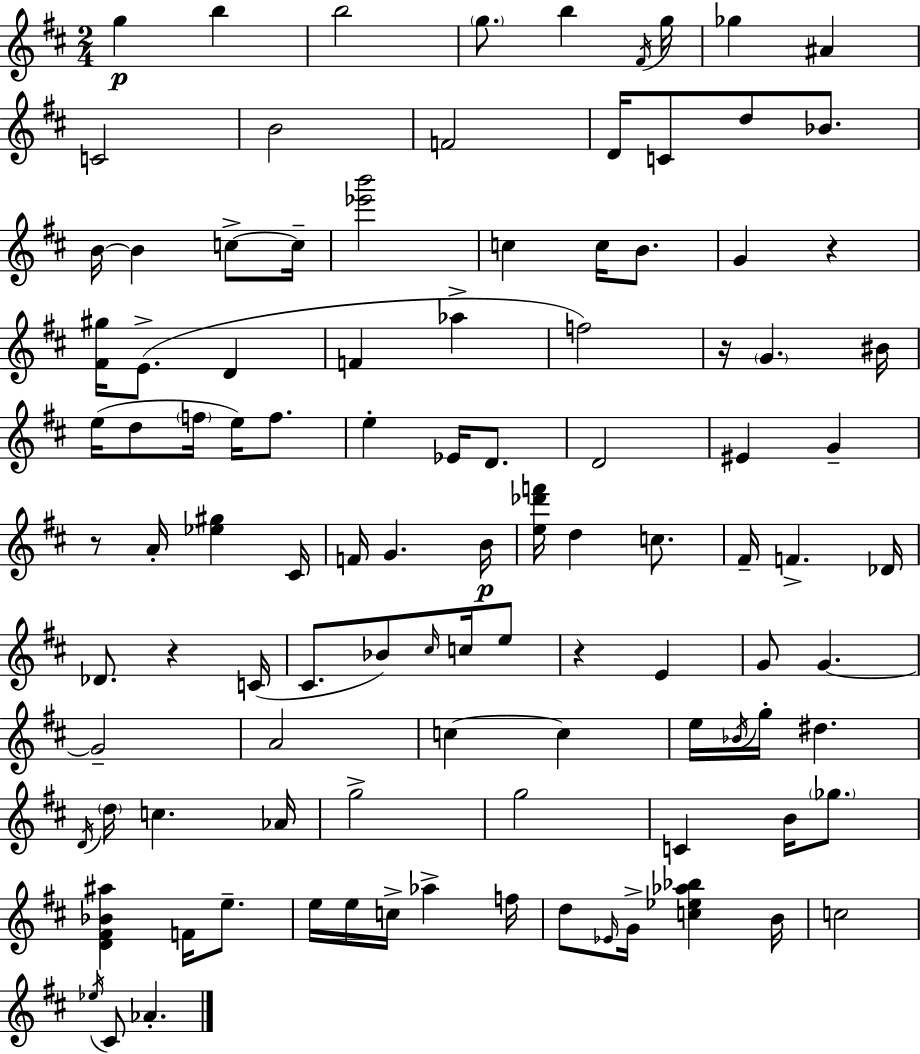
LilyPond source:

{
  \clef treble
  \numericTimeSignature
  \time 2/4
  \key d \major
  g''4\p b''4 | b''2 | \parenthesize g''8. b''4 \acciaccatura { fis'16 } g''16 | ges''4 ais'4 | \break c'2 | b'2 | f'2 | d'16 c'8 d''8 bes'8. | \break b'16~ b'4 c''8->~ c''16-- | <ees''' b'''>2 | c''4 c''16 b'8. | g'4 r4 | \break <fis' gis''>16 e'8.->( d'4 | f'4 aes''4-> | f''2) | r16 \parenthesize g'4. bis'16 | \break e''16( d''8 \parenthesize f''16 e''16) f''8. | e''4-. ees'16 d'8. | d'2 | eis'4 g'4-- | \break r8 a'16-. <ees'' gis''>4 cis'16 | f'16 g'4. b'16\p | <e'' des''' f'''>16 d''4 c''8. | fis'16-- f'4.-> des'16 | \break des'8. r4 c'16( | cis'8. bes'8) \grace { cis''16 } c''16 e''8 | r4 e'4 | g'8 g'4.~ | \break g'2-- | a'2 | c''4~ c''4 | e''16 \acciaccatura { bes'16 } g''16-. dis''4. | \break \acciaccatura { d'16 } \parenthesize d''16 c''4. aes'16 | g''2-> | g''2 | c'4 b'16 \parenthesize ges''8. | \break <d' fis' bes' ais''>4 f'16 e''8.-- | e''16 e''16 c''16-> aes''4-> f''16 | d''8 \grace { ees'16 } g'16-> <c'' ees'' aes'' bes''>4 b'16 | c''2 | \break \acciaccatura { ees''16 } cis'8 aes'4.-. | \bar "|."
}